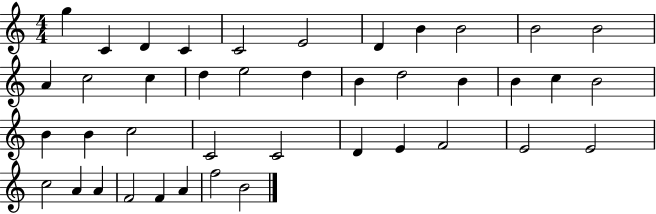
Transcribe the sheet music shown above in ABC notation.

X:1
T:
M:4/4
L:1/8
K:C
g2 C2 D2 C2 | C4 E4 | D2 B2 B4 | B4 B4 |
A2 c4 c2 | d2 e4 d2 | B2 d4 B2 | B2 c2 B4 |
B2 B2 c4 | C4 C4 | D2 E2 F4 | E4 E4 |
c4 A2 A2 | F4 F2 A2 | f4 B4 |]